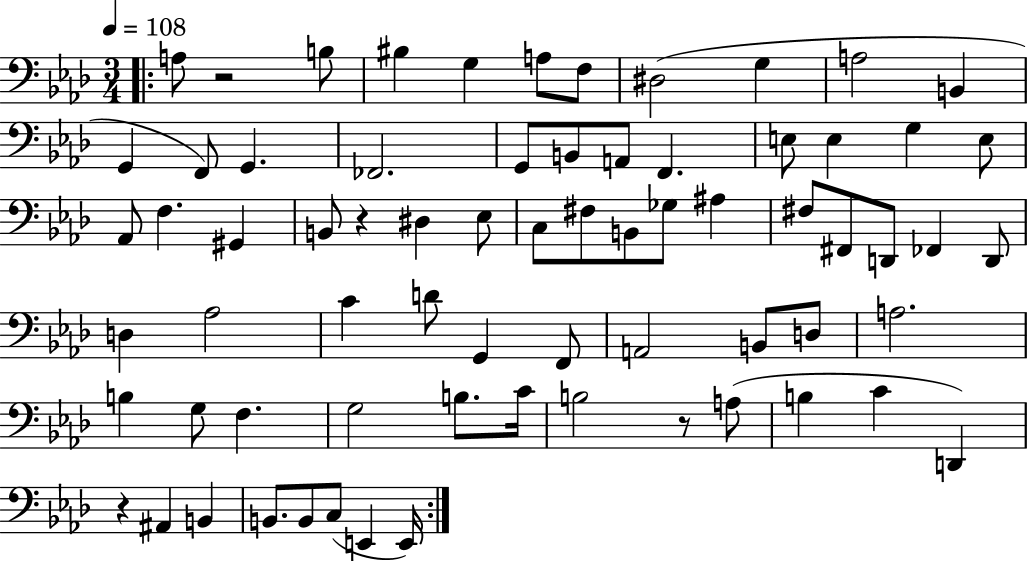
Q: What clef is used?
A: bass